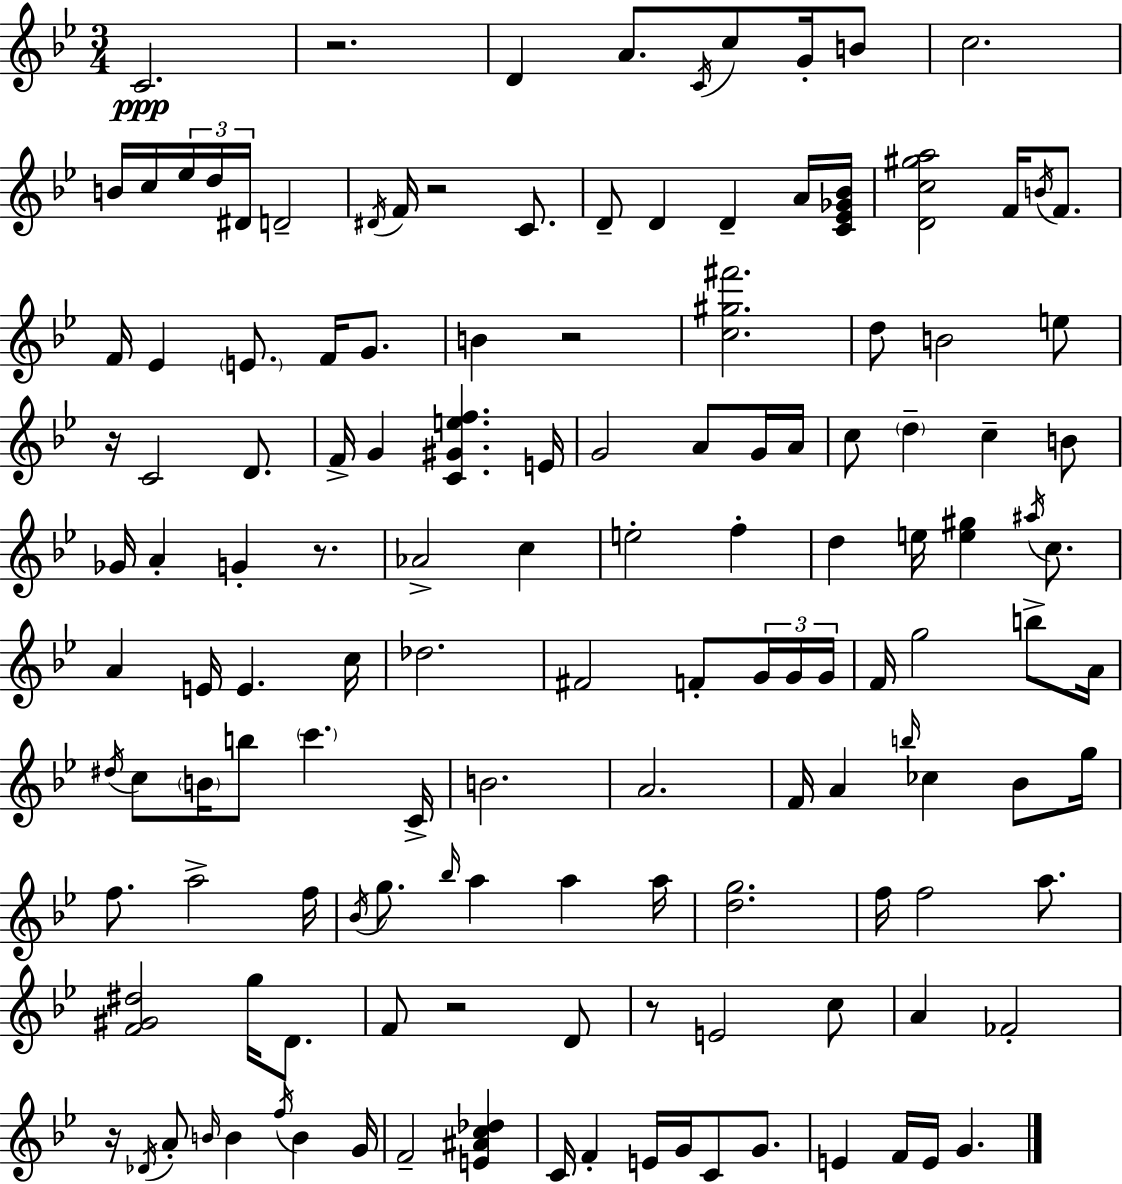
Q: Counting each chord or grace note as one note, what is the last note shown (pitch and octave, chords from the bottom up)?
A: G4